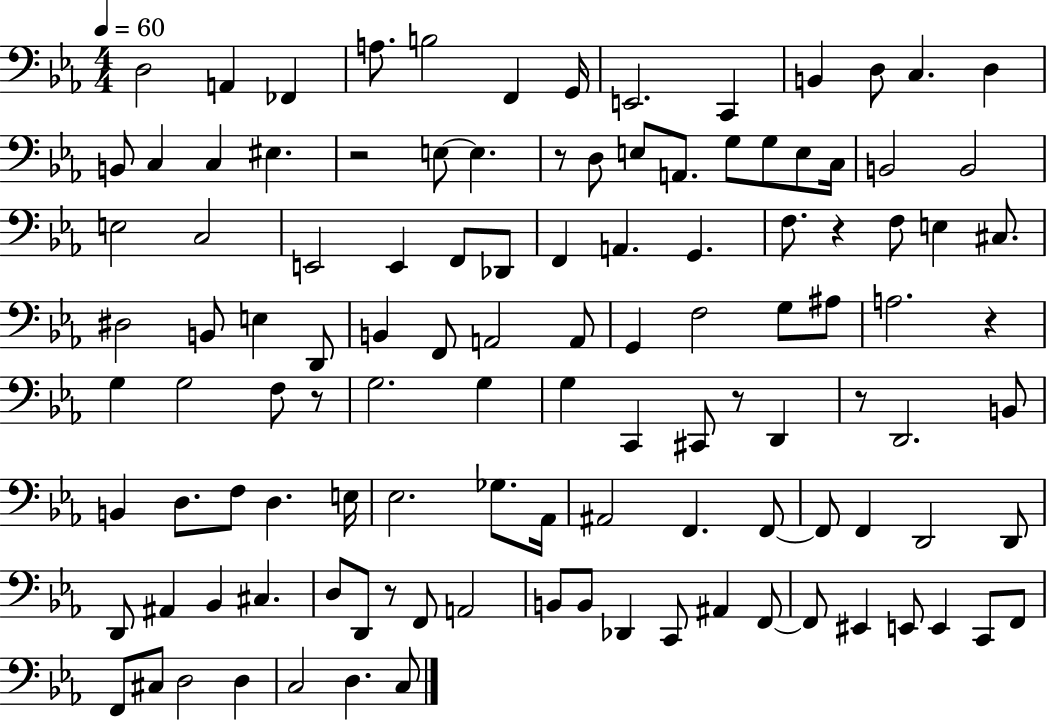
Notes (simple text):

D3/h A2/q Fb2/q A3/e. B3/h F2/q G2/s E2/h. C2/q B2/q D3/e C3/q. D3/q B2/e C3/q C3/q E#3/q. R/h E3/e E3/q. R/e D3/e E3/e A2/e. G3/e G3/e E3/e C3/s B2/h B2/h E3/h C3/h E2/h E2/q F2/e Db2/e F2/q A2/q. G2/q. F3/e. R/q F3/e E3/q C#3/e. D#3/h B2/e E3/q D2/e B2/q F2/e A2/h A2/e G2/q F3/h G3/e A#3/e A3/h. R/q G3/q G3/h F3/e R/e G3/h. G3/q G3/q C2/q C#2/e R/e D2/q R/e D2/h. B2/e B2/q D3/e. F3/e D3/q. E3/s Eb3/h. Gb3/e. Ab2/s A#2/h F2/q. F2/e F2/e F2/q D2/h D2/e D2/e A#2/q Bb2/q C#3/q. D3/e D2/e R/e F2/e A2/h B2/e B2/e Db2/q C2/e A#2/q F2/e F2/e E#2/q E2/e E2/q C2/e F2/e F2/e C#3/e D3/h D3/q C3/h D3/q. C3/e